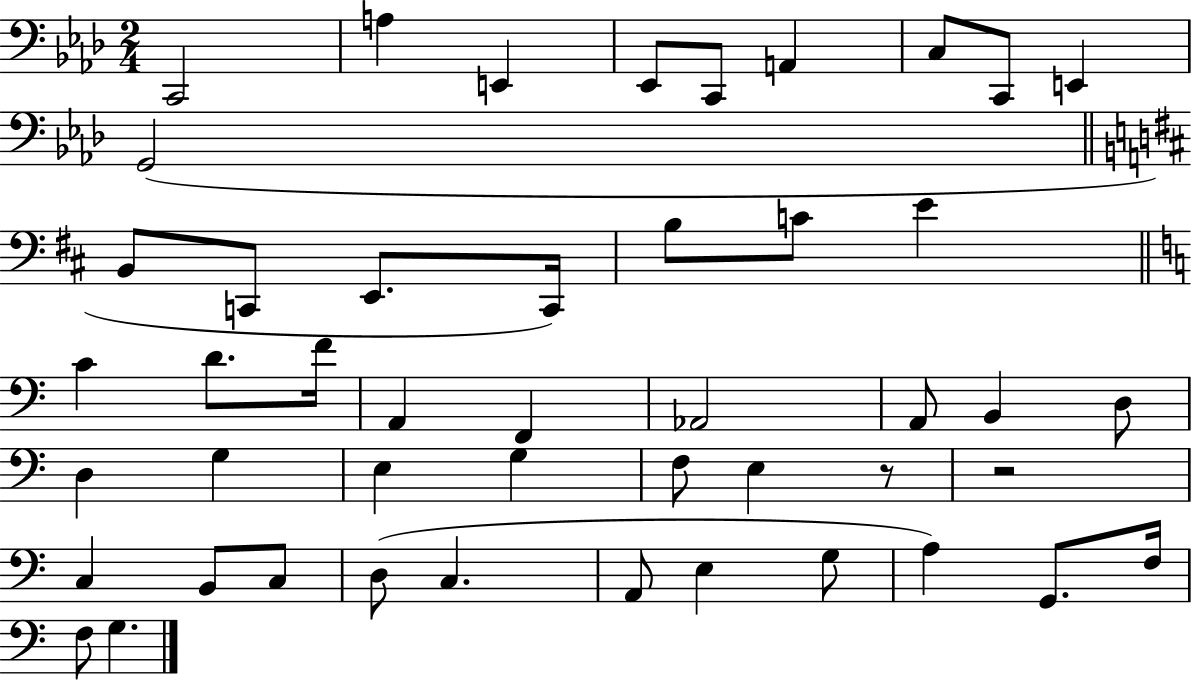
C2/h A3/q E2/q Eb2/e C2/e A2/q C3/e C2/e E2/q G2/h B2/e C2/e E2/e. C2/s B3/e C4/e E4/q C4/q D4/e. F4/s A2/q F2/q Ab2/h A2/e B2/q D3/e D3/q G3/q E3/q G3/q F3/e E3/q R/e R/h C3/q B2/e C3/e D3/e C3/q. A2/e E3/q G3/e A3/q G2/e. F3/s F3/e G3/q.